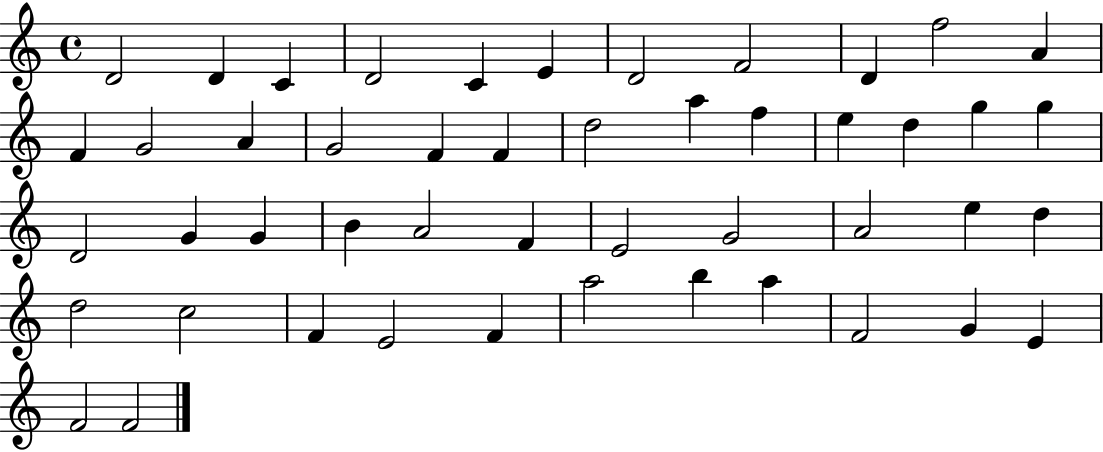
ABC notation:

X:1
T:
M:C
L:1/8
K:C
D4 D2 C2 | D4 C2 E2 | D4 F4 | D2 f4 A2 |
F2 G4 A2 | G4 F2 F2 | d4 a2 f2 | e2 d2 g2 g2 |
D4 G2 G2 | B2 A4 F2 | E4 G4 | A4 e2 d2 |
d4 c4 | F2 E4 F2 | a4 b2 a2 | F4 G2 E2 |
F4 F4 |]